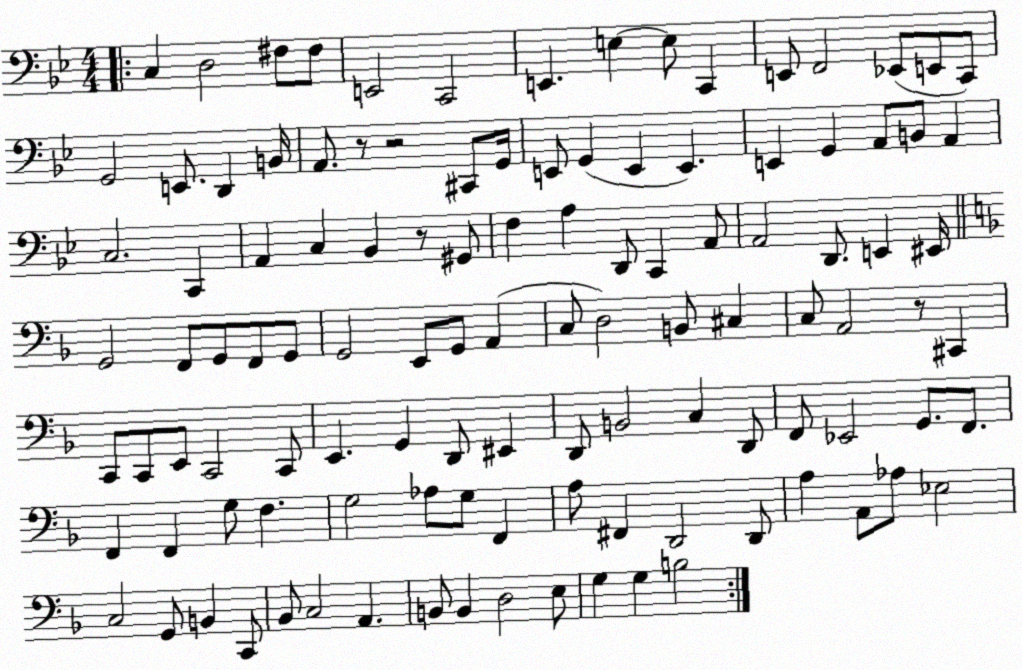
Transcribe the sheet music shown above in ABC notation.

X:1
T:
M:4/4
L:1/8
K:Bb clef=bass
|: C,2 D,4 ^F, ^F, | =E,,4 C,,4 | =E,,3 =E,2- =E, C,,2 | =E,, F,,4 (_E,, =E,, C,,) |
G,,4 =E,,3/2 D,,2 =B,,/2 | A,,3/2 z z4 ^C,, G,,/2 | =E,, (G,,2 =E,,2 =E,,3) | =E,,2 G,,2 A,, =B,, A,,2 |
C,6 C,,2 | A,,2 C,2 B,,2 z ^G,, | F,2 A,2 D,, C,,2 A,, | A,,4 D,,3/2 =E,,2 ^E,,/2 ||
K:F clef=bass
G,,4 F,, G,, F,, G,, | G,,4 E,, G,, (A,,2 | C, D,4) =B,, ^C,2 | C, A,,4 z ^C,,2 |
C,, C,, E,, C,,4 C,, | E,,3 G,,2 D,, ^E,,2 | D,, =B,,4 C,2 D,, | F,, _E,,4 G,,3/2 F,,3/2 |
F,,2 F,,2 G, F,3 | G,4 _A, G, F,,2 | A, ^F,,2 D,,4 D,, | A,2 A,, _A, _E,4 |
C,4 G,, =B,,2 C,, | B,, C,4 A,,3 | =B,, =B,,2 D,4 E, | G,2 G,2 =B,4 :|